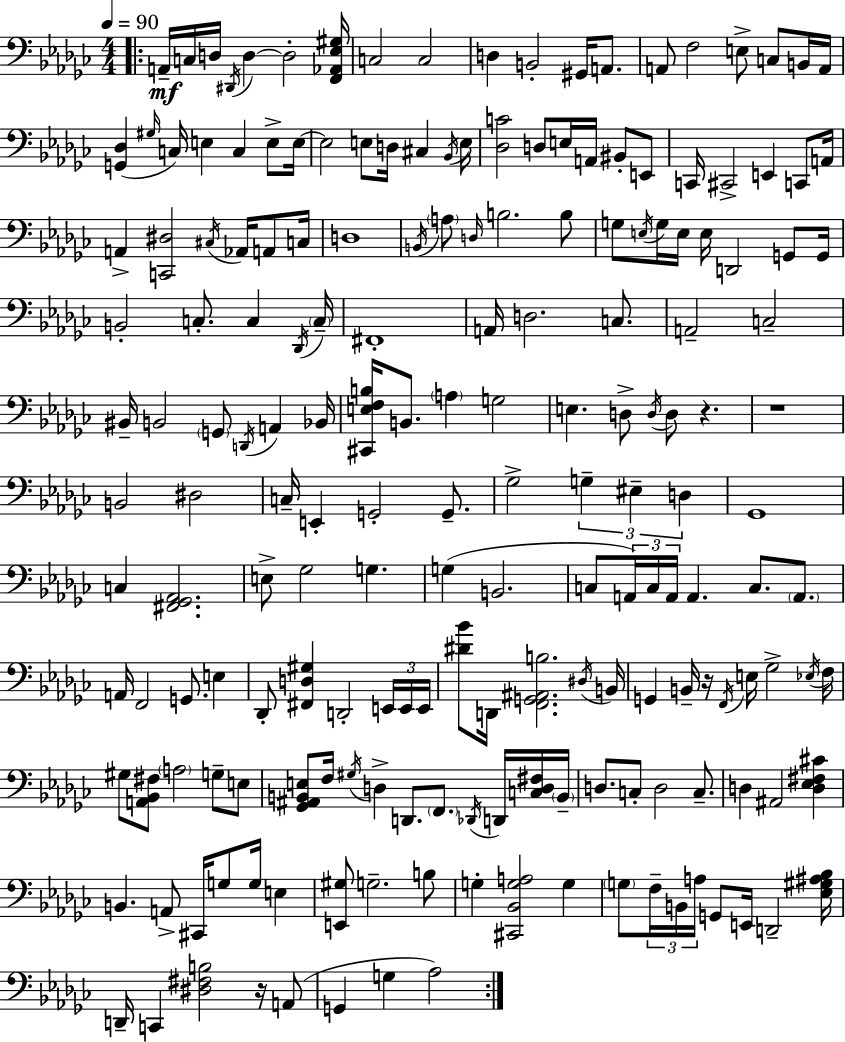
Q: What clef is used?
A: bass